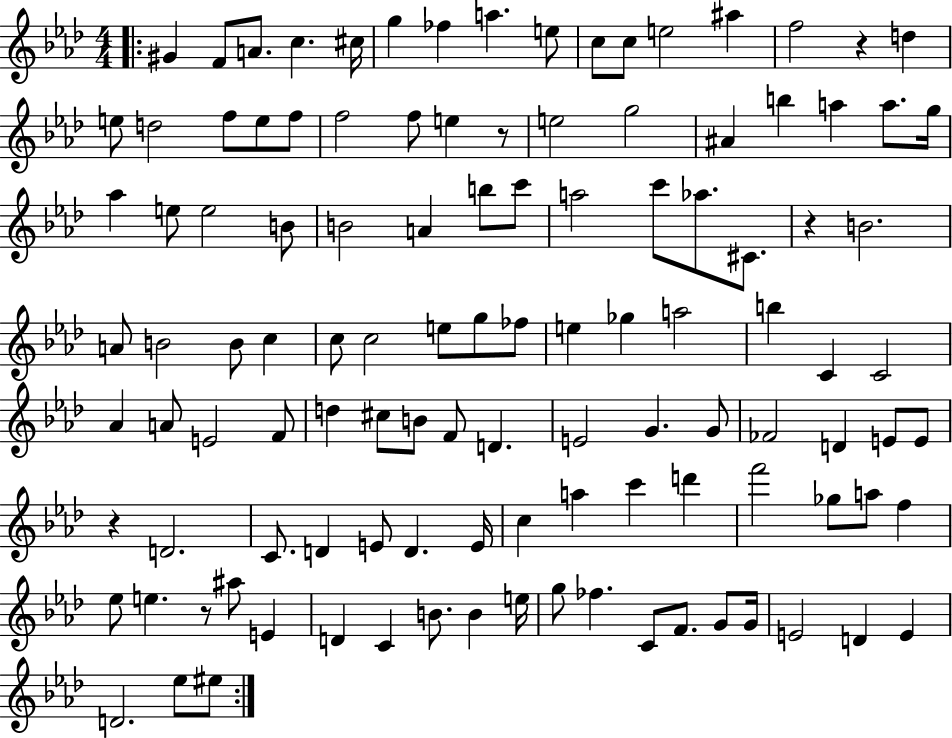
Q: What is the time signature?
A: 4/4